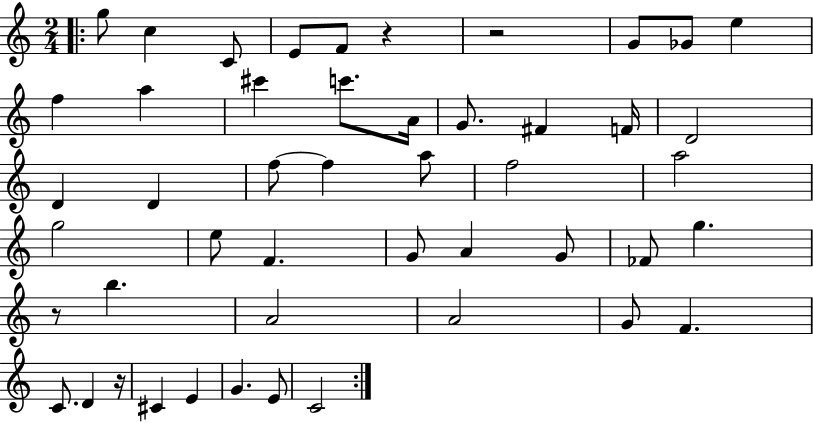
G5/e C5/q C4/e E4/e F4/e R/q R/h G4/e Gb4/e E5/q F5/q A5/q C#6/q C6/e. A4/s G4/e. F#4/q F4/s D4/h D4/q D4/q F5/e F5/q A5/e F5/h A5/h G5/h E5/e F4/q. G4/e A4/q G4/e Fb4/e G5/q. R/e B5/q. A4/h A4/h G4/e F4/q. C4/e. D4/q R/s C#4/q E4/q G4/q. E4/e C4/h